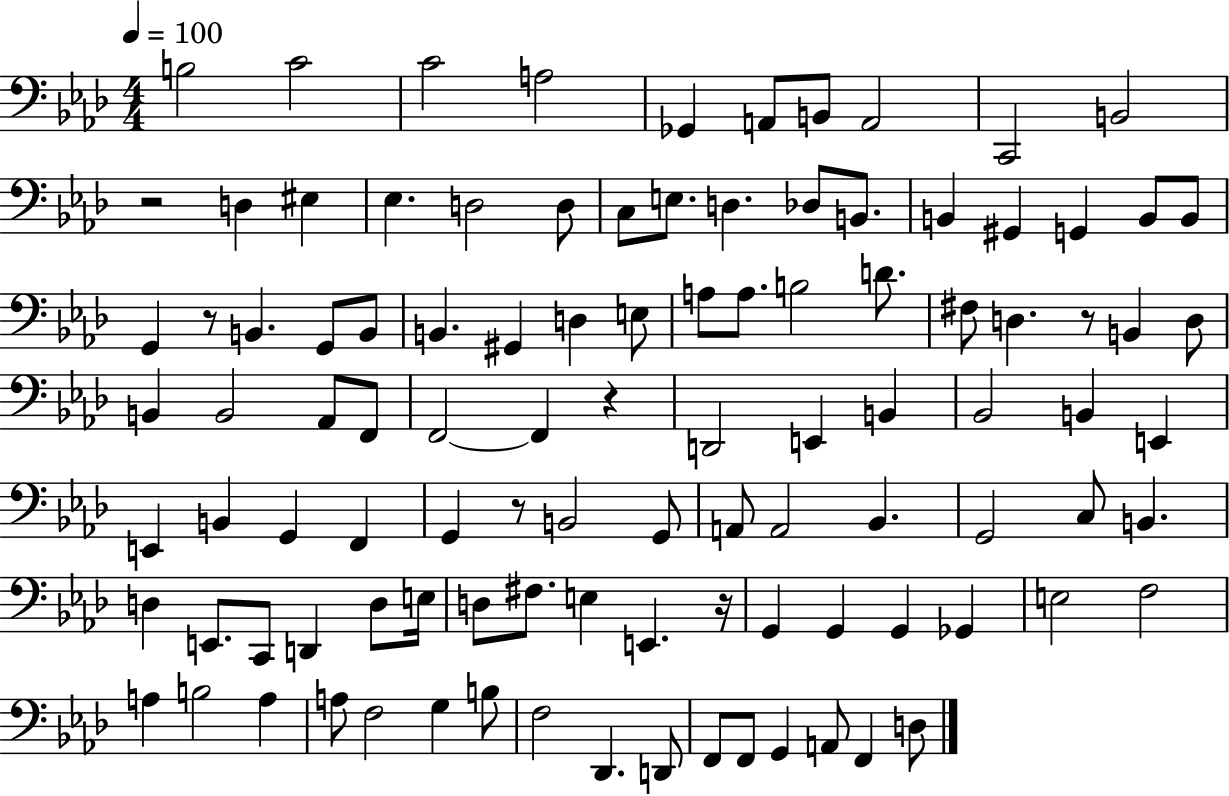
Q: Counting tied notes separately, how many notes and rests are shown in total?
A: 104